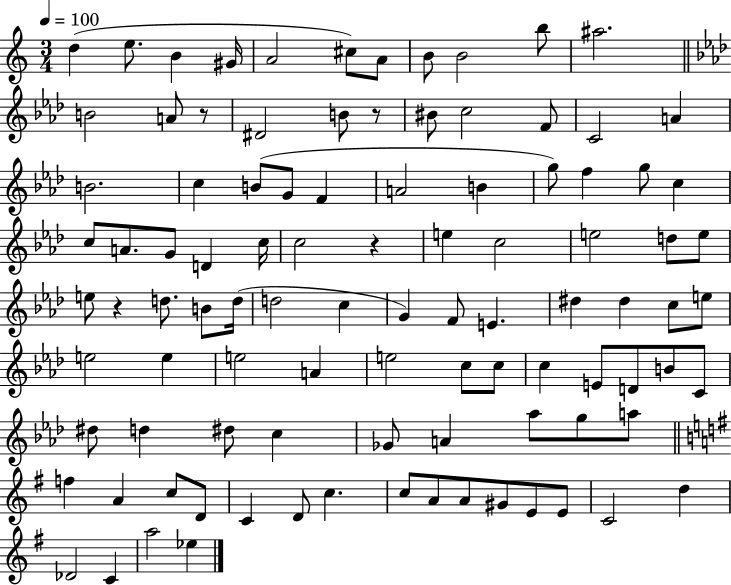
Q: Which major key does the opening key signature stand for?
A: C major